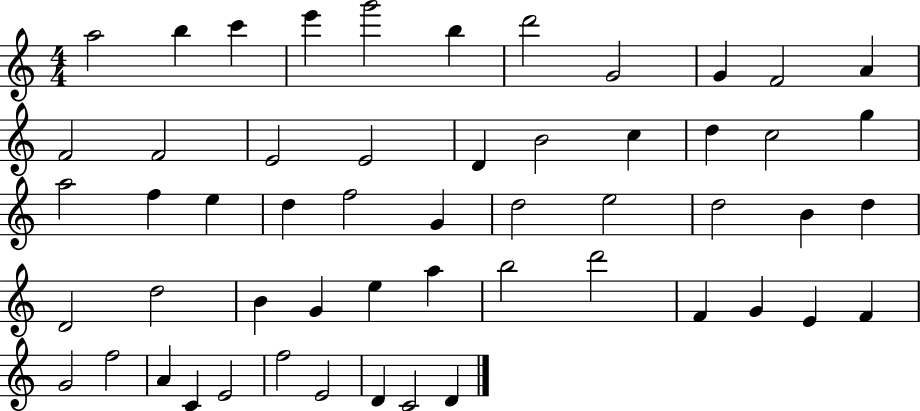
A5/h B5/q C6/q E6/q G6/h B5/q D6/h G4/h G4/q F4/h A4/q F4/h F4/h E4/h E4/h D4/q B4/h C5/q D5/q C5/h G5/q A5/h F5/q E5/q D5/q F5/h G4/q D5/h E5/h D5/h B4/q D5/q D4/h D5/h B4/q G4/q E5/q A5/q B5/h D6/h F4/q G4/q E4/q F4/q G4/h F5/h A4/q C4/q E4/h F5/h E4/h D4/q C4/h D4/q